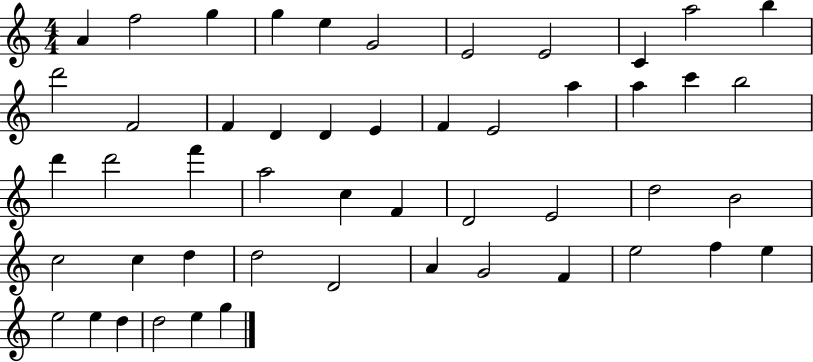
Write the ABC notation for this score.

X:1
T:
M:4/4
L:1/8
K:C
A2 f4 g2 | g2 e2 G4 | E4 E4 | C2 a4 b2 |
d'4 F4 | F2 D2 D2 E2 | F2 E4 a2 | a2 c'2 b4 |
d'2 d'4 f'2 | a4 c2 F2 | D4 E4 | d4 B4 |
c4 c2 d2 | d4 D4 | A2 G4 F2 | e4 f2 e2 |
e4 e2 d2 | d4 e2 g2 |]